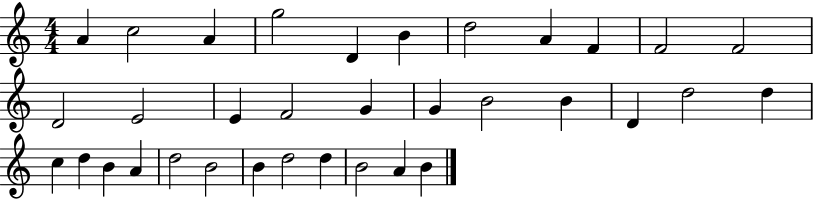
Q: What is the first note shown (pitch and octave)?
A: A4